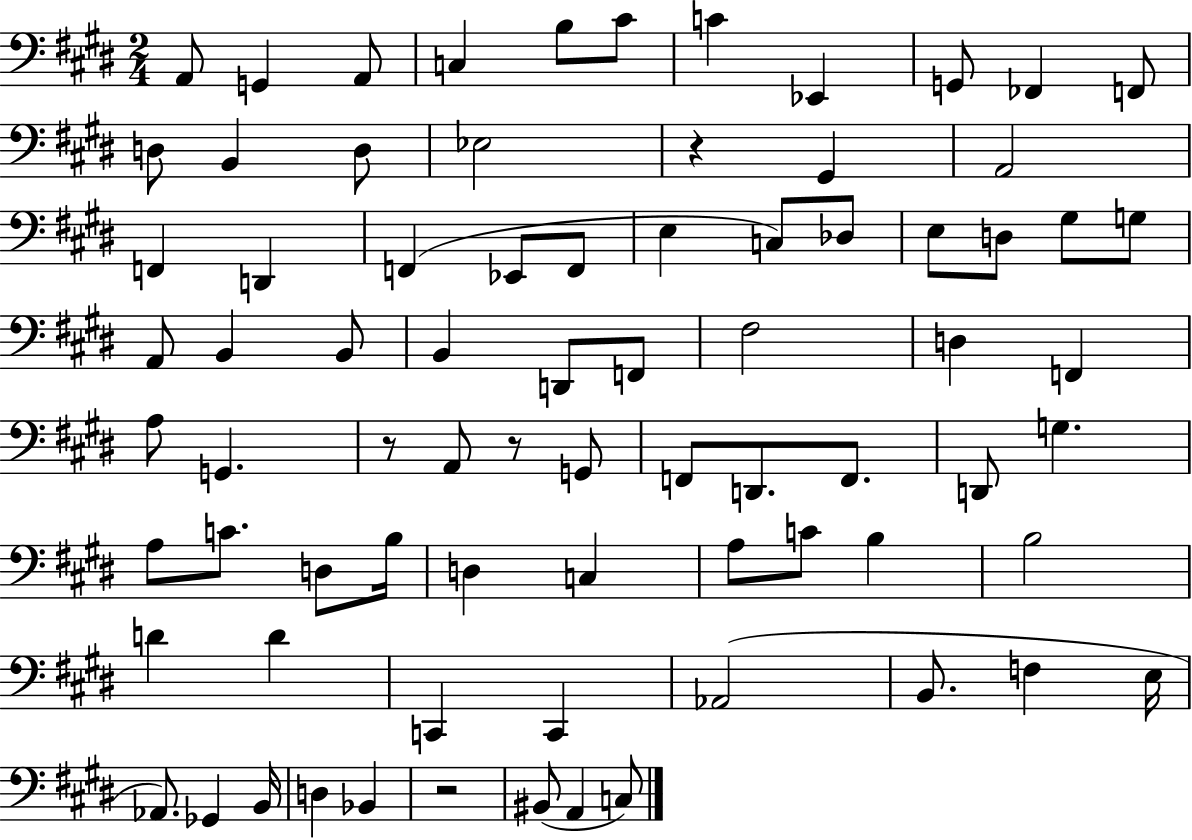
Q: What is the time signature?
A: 2/4